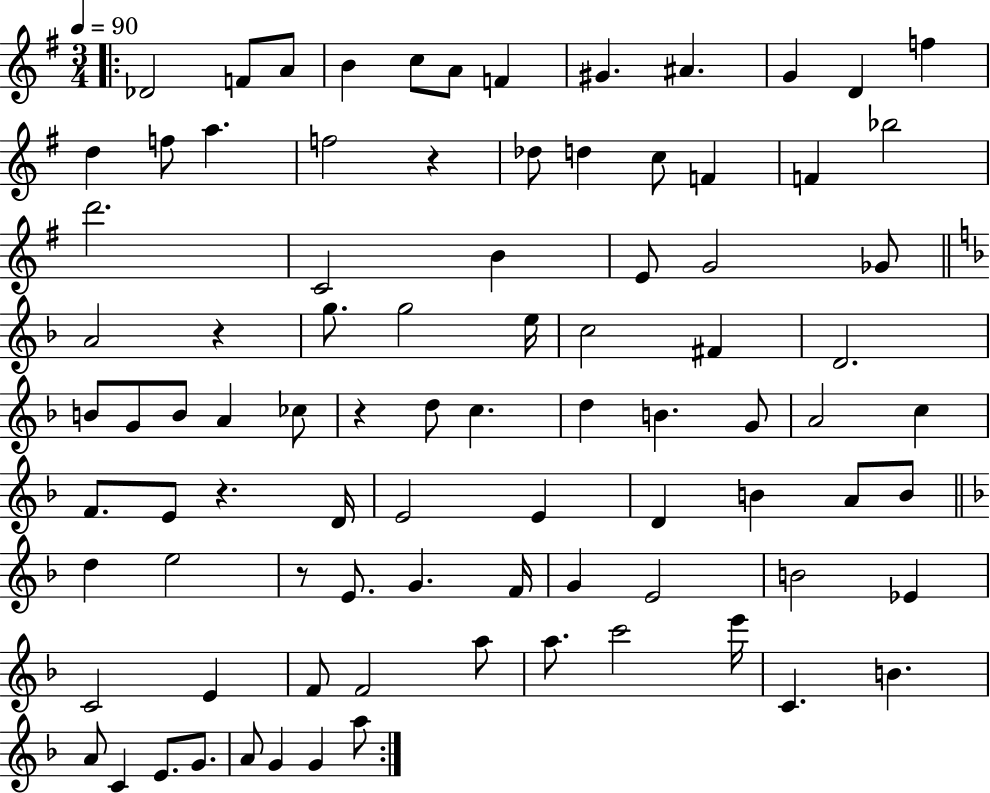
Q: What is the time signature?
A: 3/4